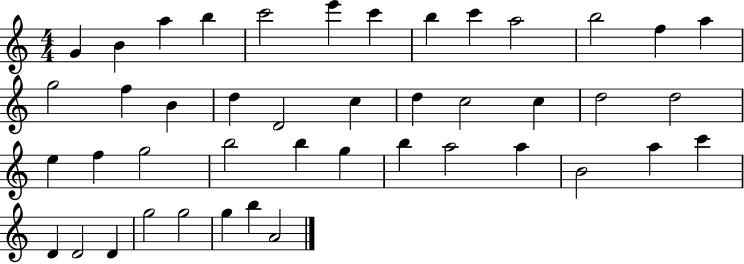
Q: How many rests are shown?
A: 0